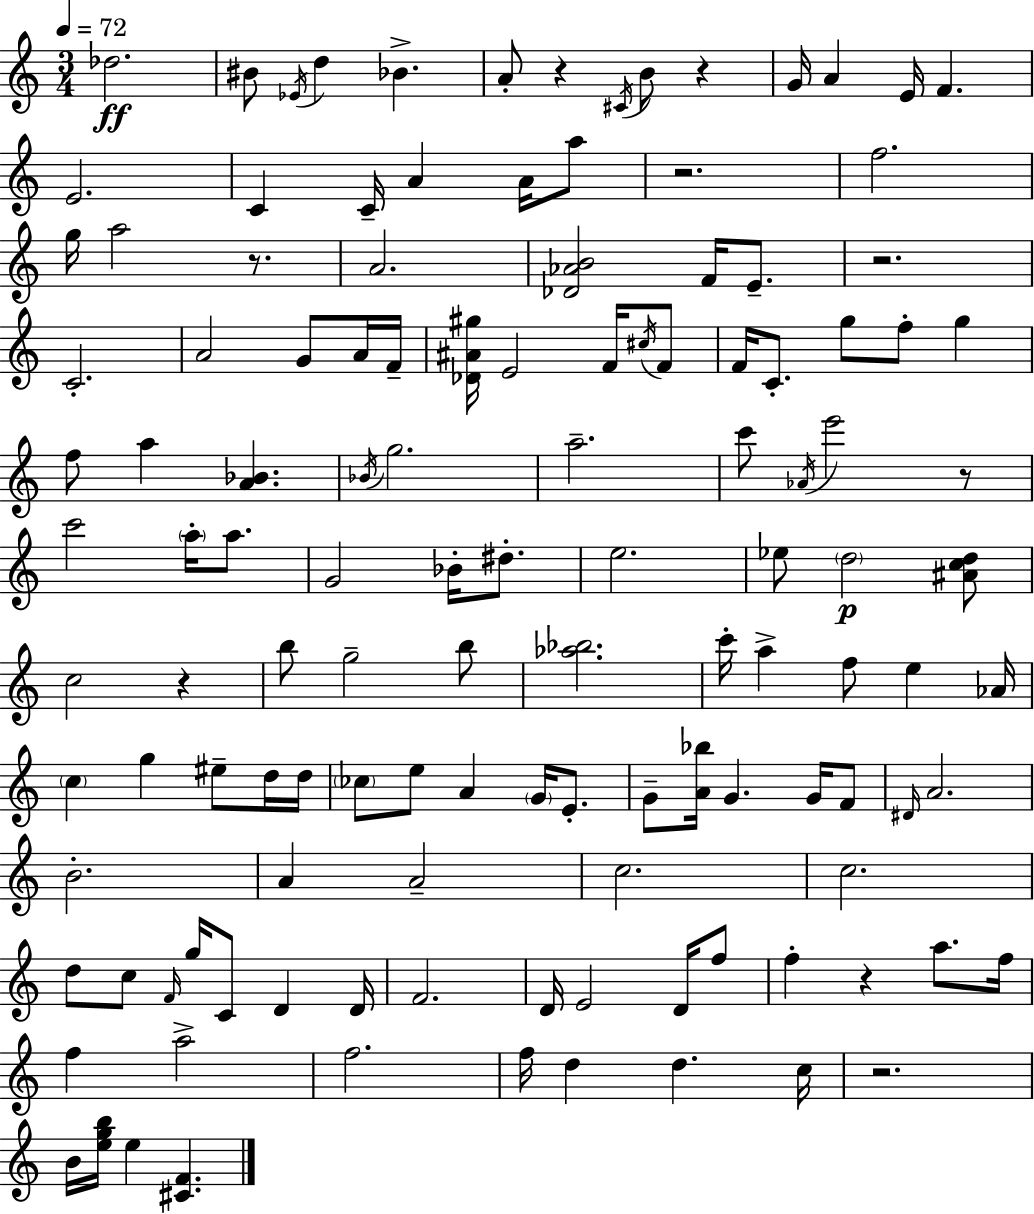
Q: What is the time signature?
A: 3/4